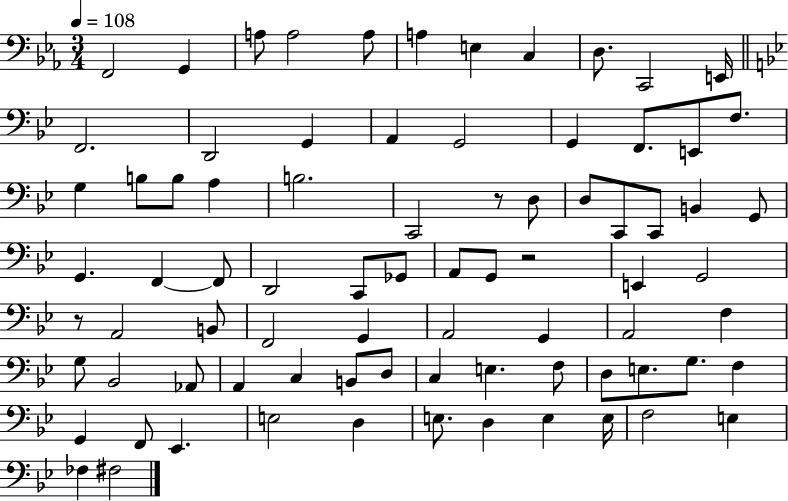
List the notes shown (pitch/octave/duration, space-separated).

F2/h G2/q A3/e A3/h A3/e A3/q E3/q C3/q D3/e. C2/h E2/s F2/h. D2/h G2/q A2/q G2/h G2/q F2/e. E2/e F3/e. G3/q B3/e B3/e A3/q B3/h. C2/h R/e D3/e D3/e C2/e C2/e B2/q G2/e G2/q. F2/q F2/e D2/h C2/e Gb2/e A2/e G2/e R/h E2/q G2/h R/e A2/h B2/e F2/h G2/q A2/h G2/q A2/h F3/q G3/e Bb2/h Ab2/e A2/q C3/q B2/e D3/e C3/q E3/q. F3/e D3/e E3/e. G3/e. F3/q G2/q F2/e Eb2/q. E3/h D3/q E3/e. D3/q E3/q E3/s F3/h E3/q Fb3/q F#3/h